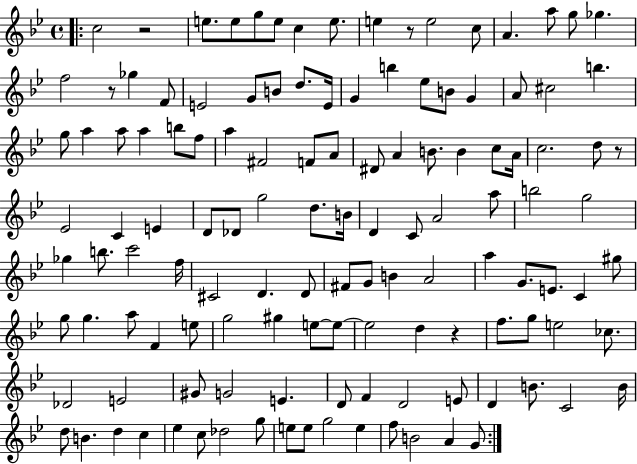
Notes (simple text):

C5/h R/h E5/e. E5/e G5/e E5/e C5/q E5/e. E5/q R/e E5/h C5/e A4/q. A5/e G5/e Gb5/q. F5/h R/e Gb5/q F4/e E4/h G4/e B4/e D5/e. E4/s G4/q B5/q Eb5/e B4/e G4/q A4/e C#5/h B5/q. G5/e A5/q A5/e A5/q B5/e F5/e A5/q F#4/h F4/e A4/e D#4/e A4/q B4/e. B4/q C5/e A4/s C5/h. D5/e R/e Eb4/h C4/q E4/q D4/e Db4/e G5/h D5/e. B4/s D4/q C4/e A4/h A5/e B5/h G5/h Gb5/q B5/e. C6/h F5/s C#4/h D4/q. D4/e F#4/e G4/e B4/q A4/h A5/q G4/e. E4/e. C4/q G#5/e G5/e G5/q. A5/e F4/q E5/e G5/h G#5/q E5/e E5/e E5/h D5/q R/q F5/e. G5/e E5/h Cb5/e. Db4/h E4/h G#4/e G4/h E4/q. D4/e F4/q D4/h E4/e D4/q B4/e. C4/h B4/s D5/e B4/q. D5/q C5/q Eb5/q C5/e Db5/h G5/e E5/e E5/e G5/h E5/q F5/e B4/h A4/q G4/e